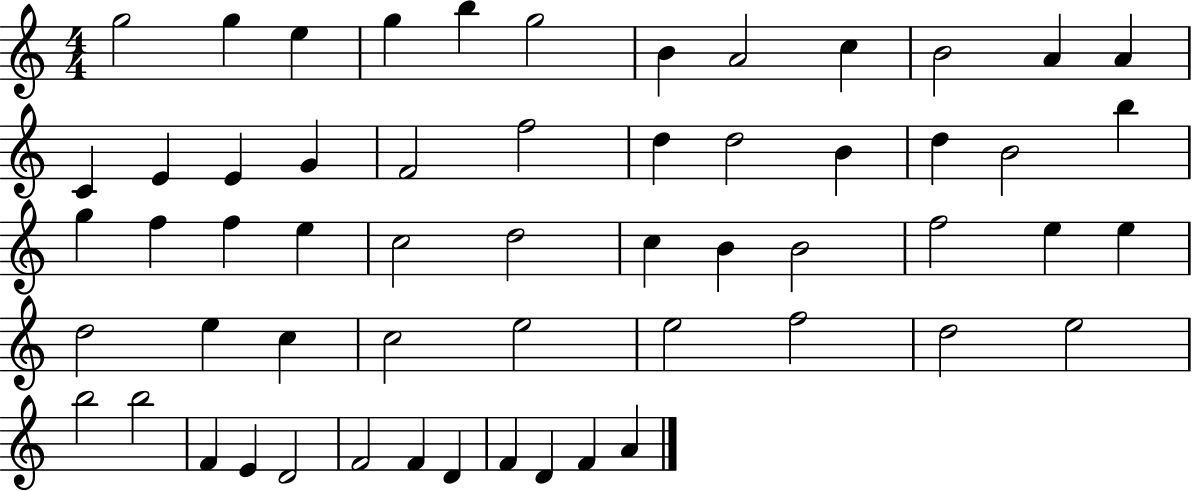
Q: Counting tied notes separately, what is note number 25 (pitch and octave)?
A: G5